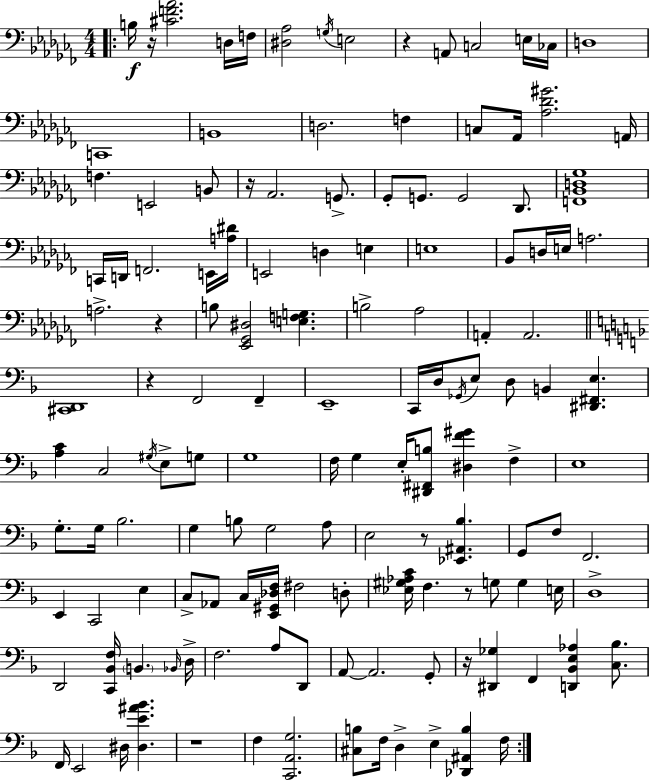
B3/s R/s [C#4,F4,Ab4]/h. D3/s F3/s [D#3,Ab3]/h {G3/s} E3/h R/q A2/e C3/h E3/s Cb3/s D3/w C2/w B2/w D3/h. F3/q C3/e Ab2/s [Ab3,Db4,G#4]/h. A2/s F3/q. E2/h B2/e R/s Ab2/h. G2/e. Gb2/e G2/e. G2/h Db2/e. [F2,Bb2,D3,Gb3]/w C2/s D2/s F2/h. E2/s [A3,D#4]/s E2/h D3/q E3/q E3/w Bb2/e D3/s E3/s A3/h. A3/h. R/q B3/e [Eb2,Gb2,D#3]/h [E3,F3,G3]/q. B3/h Ab3/h A2/q A2/h. [C#2,D2]/w R/q F2/h F2/q E2/w C2/s D3/s {Gb2/s} E3/e D3/e B2/q [D#2,F#2,E3]/q. [A3,C4]/q C3/h {G#3/s} E3/e G3/e G3/w F3/s G3/q E3/s [D#2,F#2,B3]/e [D#3,F4,G#4]/q F3/q E3/w G3/e. G3/s Bb3/h. G3/q B3/e G3/h A3/e E3/h R/e [Eb2,A#2,Bb3]/q. G2/e F3/e F2/h. E2/q C2/h E3/q C3/e Ab2/e C3/s [E2,G#2,Db3,F3]/s F#3/h D3/e [Eb3,G#3,Ab3,C4]/s F3/q. R/e G3/e G3/q E3/s D3/w D2/h [C2,Bb2,F3]/s B2/q. {Bb2/s} D3/s F3/h. A3/e D2/e A2/e A2/h. G2/e R/s [D#2,Gb3]/q F2/q [D2,Bb2,E3,Ab3]/q [C3,Bb3]/e. F2/s E2/h D#3/s [D#3,E4,A#4,Bb4]/q. R/w F3/q [C2,A2,G3]/h. [C#3,B3]/e F3/s D3/q E3/q [Db2,A#2,B3]/q F3/s